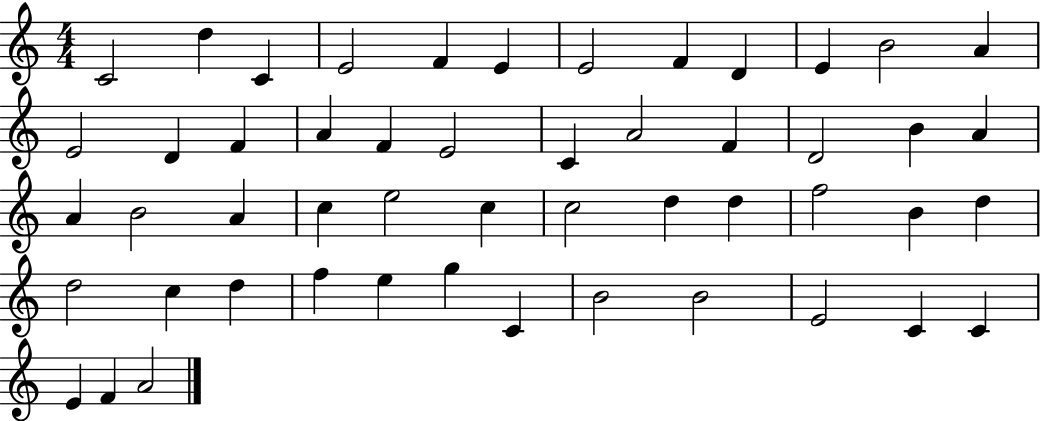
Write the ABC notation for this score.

X:1
T:
M:4/4
L:1/8
K:C
C4 d2 C2 | E4 F2 E2 | E4 F2 D2 | E2 B4 A2 |
E4 D2 F2 | A2 F2 E4 | C2 A4 F2 | D4 B2 A2 |
A2 B4 A2 | c2 e4 c2 | c4 d2 d2 | f4 B2 d2 |
d4 c2 d2 | f2 e2 g2 C2 | B4 B4 | E4 C2 C2 |
E2 F2 A4 |]